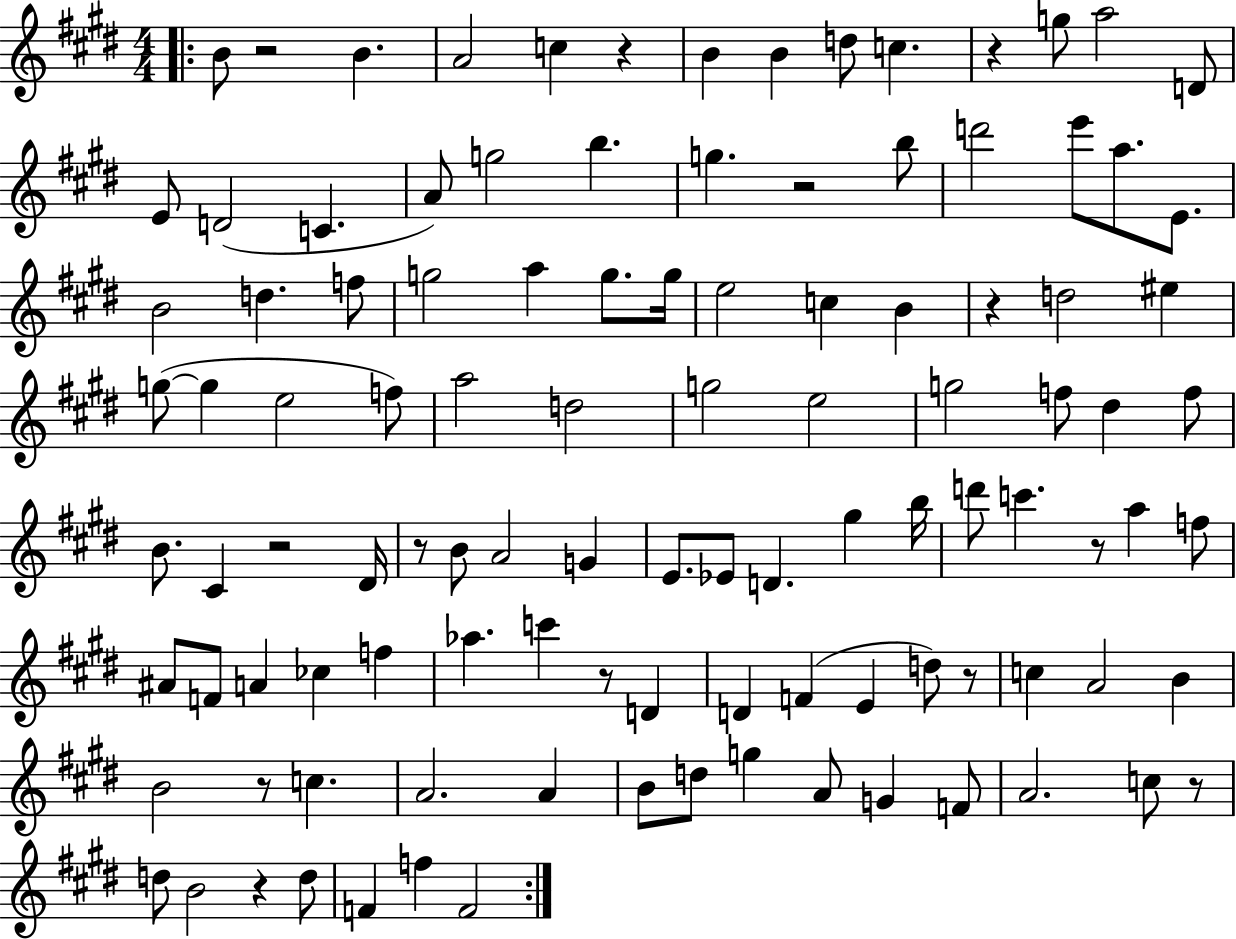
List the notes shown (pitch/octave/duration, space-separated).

B4/e R/h B4/q. A4/h C5/q R/q B4/q B4/q D5/e C5/q. R/q G5/e A5/h D4/e E4/e D4/h C4/q. A4/e G5/h B5/q. G5/q. R/h B5/e D6/h E6/e A5/e. E4/e. B4/h D5/q. F5/e G5/h A5/q G5/e. G5/s E5/h C5/q B4/q R/q D5/h E#5/q G5/e G5/q E5/h F5/e A5/h D5/h G5/h E5/h G5/h F5/e D#5/q F5/e B4/e. C#4/q R/h D#4/s R/e B4/e A4/h G4/q E4/e. Eb4/e D4/q. G#5/q B5/s D6/e C6/q. R/e A5/q F5/e A#4/e F4/e A4/q Cb5/q F5/q Ab5/q. C6/q R/e D4/q D4/q F4/q E4/q D5/e R/e C5/q A4/h B4/q B4/h R/e C5/q. A4/h. A4/q B4/e D5/e G5/q A4/e G4/q F4/e A4/h. C5/e R/e D5/e B4/h R/q D5/e F4/q F5/q F4/h